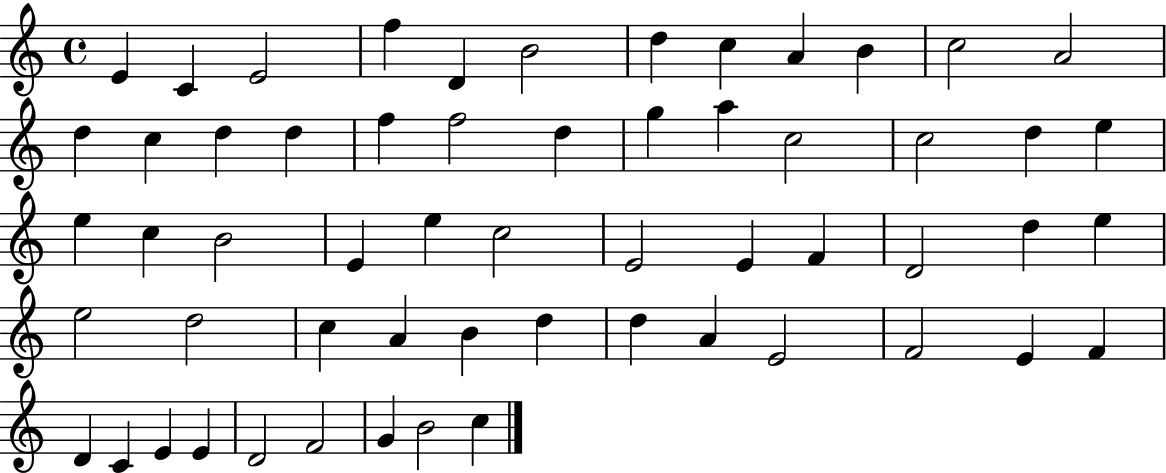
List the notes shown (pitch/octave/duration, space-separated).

E4/q C4/q E4/h F5/q D4/q B4/h D5/q C5/q A4/q B4/q C5/h A4/h D5/q C5/q D5/q D5/q F5/q F5/h D5/q G5/q A5/q C5/h C5/h D5/q E5/q E5/q C5/q B4/h E4/q E5/q C5/h E4/h E4/q F4/q D4/h D5/q E5/q E5/h D5/h C5/q A4/q B4/q D5/q D5/q A4/q E4/h F4/h E4/q F4/q D4/q C4/q E4/q E4/q D4/h F4/h G4/q B4/h C5/q